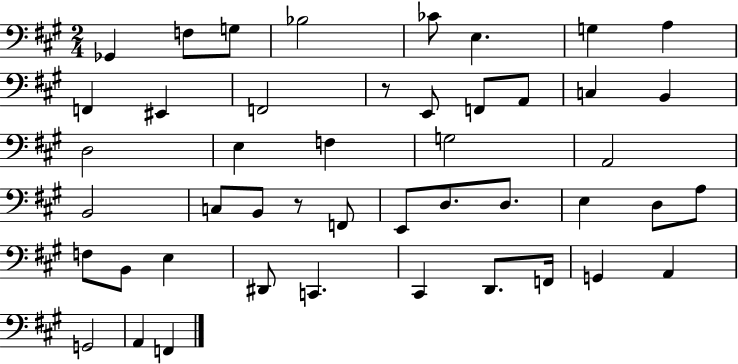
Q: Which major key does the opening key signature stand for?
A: A major